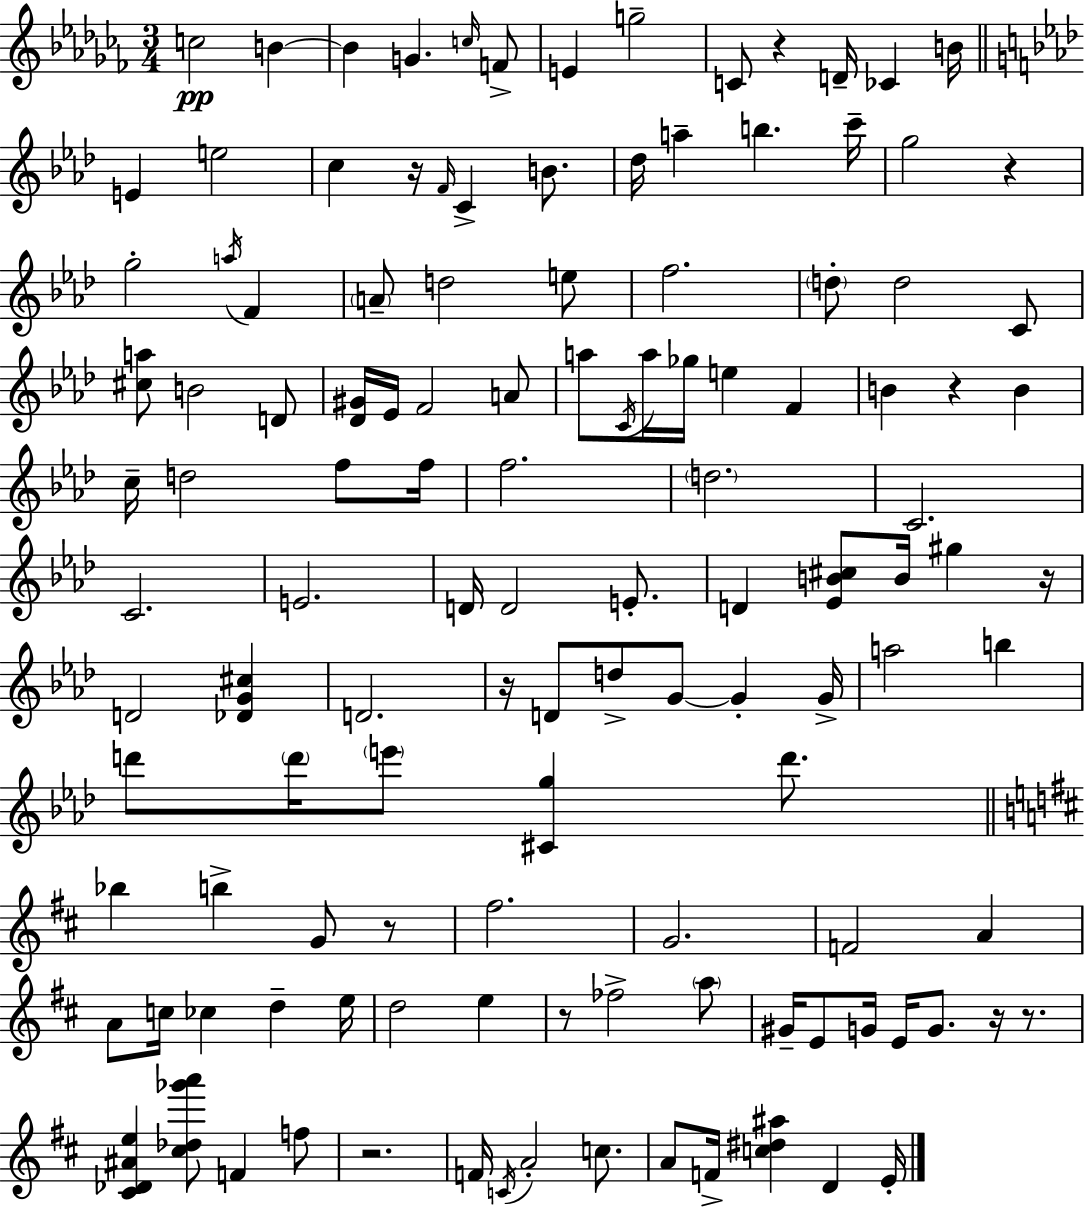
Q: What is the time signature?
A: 3/4